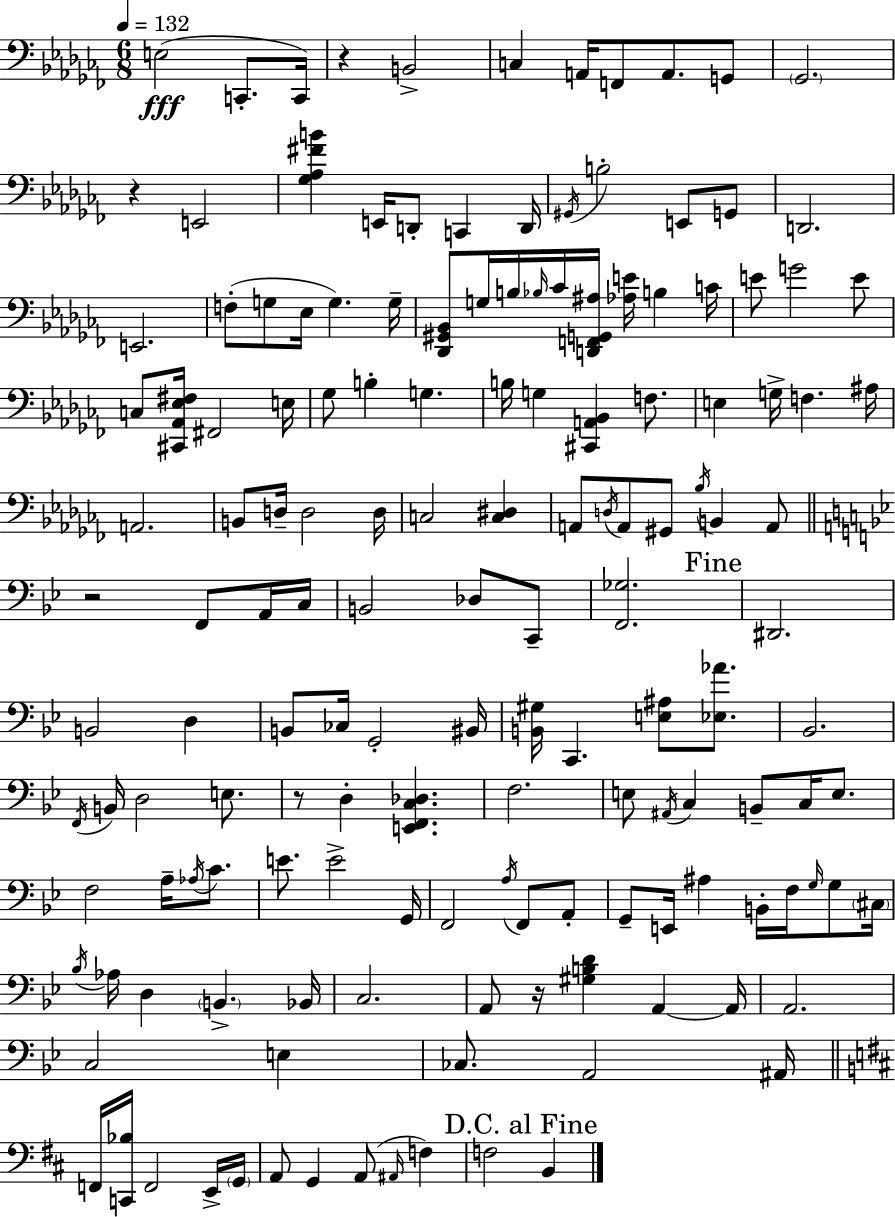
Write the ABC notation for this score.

X:1
T:
M:6/8
L:1/8
Q:1/4=132
K:Abm clef=bass
(!fff!=E,4 .=C,,3/2 =C,,/2) | z2 !accent!=B,,4 | =C,2 =A,,/2 =F,, =A,,3/2 =G,, | G,,6 |
z2 =E,,4 | [G,A,^F=B]2 =E,,/2 .=D,, =C,,2 =D,,/2 | {/^G,,/2} .=B,4 =E,, =G,, | =D,,6 |
=E,,6 | (.=F, =G, E,/2 =G,3) !tenuto!=G,/2 | [D,,^G,,B,,] =G,/2 =B,/2 {_B,/2} C/2 [=D,,=F,,=G,,^A,]/2 [_A,=E]/2 =B,2 =C/2 | =E =G4 =E |
=C, [^C,,A,,E,^F,]/2 ^F,,4 =E,/2 | G, .=B,2 =G,3 | =B,/2 =G,2 [^C,,=A,,_B,,]2 =F,3/2 | =E,2 !accent!=G,/2 =F,3 ^A,/2 |
=A,,6 | =B,, !tenuto!=D,/2 =D,4 =D,/2 | =C,4 [=C,^D,]2 | =A,, {/=D,/2} =A,, ^G,, {/B,/2} =B,,2 =A,, ||
K:Bb clef=bass
z4 F,, A,,/2 C,/2 | =B,,4 _D, !tenuto!C,, | [F,,_G,]6 "^Fine"| ^D,,6 |
=B,,4 D,2 | =B,, _C,/2 .G,,4 ^B,,/2 | [=B,,^G,]/2 C,,3 [=E,^A,] [_E,_A]3/2 | B,,6 |
{/F,,/2} =B,,/2 D,4 =E,3/2 | z .D,2 [=E,,F,,C,_D,]3 | F,6 | =E, {/^A,,/2} C,2 !tenuto!=B,, C,/2 =E,3/2 |
F,4 !tenuto!A,/2 {/_A,/2} C3/2 | =E3/2 !accent!=E4 G,,/2 | F,,4 {/A,/2} F,, .A,, | !tenuto!G,, =E,,/2 ^A,2 .=B,,/2 F,/2 {G,/2} G, ^C,/2 |
{/B,/2} _A,/2 D,2 !accent!=B,,3 _B,,/2 | C,6 | A,, z/2 [^G,=B,D]2 A,,2- A,,/2 | A,,6 |
C,4 =E,2 | _C,3/2 A,,4 ^A,,/2 ||
K:D clef=bass
=F,,/2 [=C,,_B,]/2 =F,,4 !accent!E,,/2 G,,/2 | A,, G,,2 (A,, {^A,,/2} =F,2) | =F,4 B,,2 "^D.C. al Fine"|]